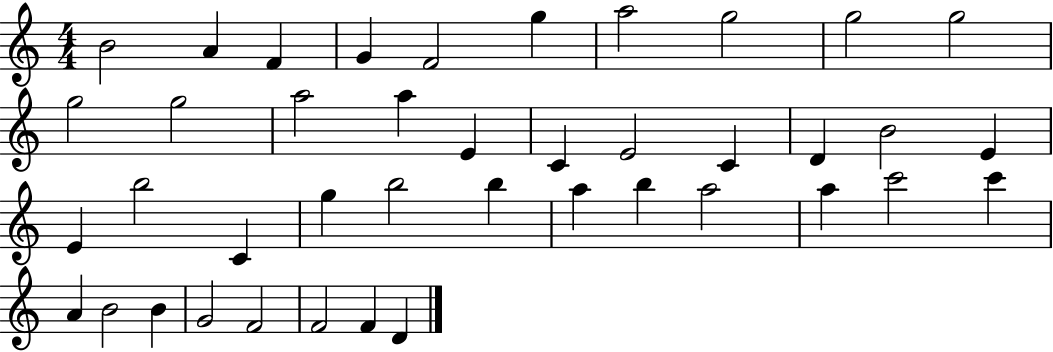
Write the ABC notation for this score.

X:1
T:
M:4/4
L:1/8
K:C
B4 A2 F2 | G2 F4 g2 | a4 g4 | g4 g4 |
g4 g4 | a4 a2 E2 | C2 E4 C2 | D2 B4 E2 |
E2 b4 C2 | g2 b4 b2 | a2 b2 a4 | a2 c'4 c'2 |
A2 B4 B2 | G4 F4 | F4 F2 D2 |]